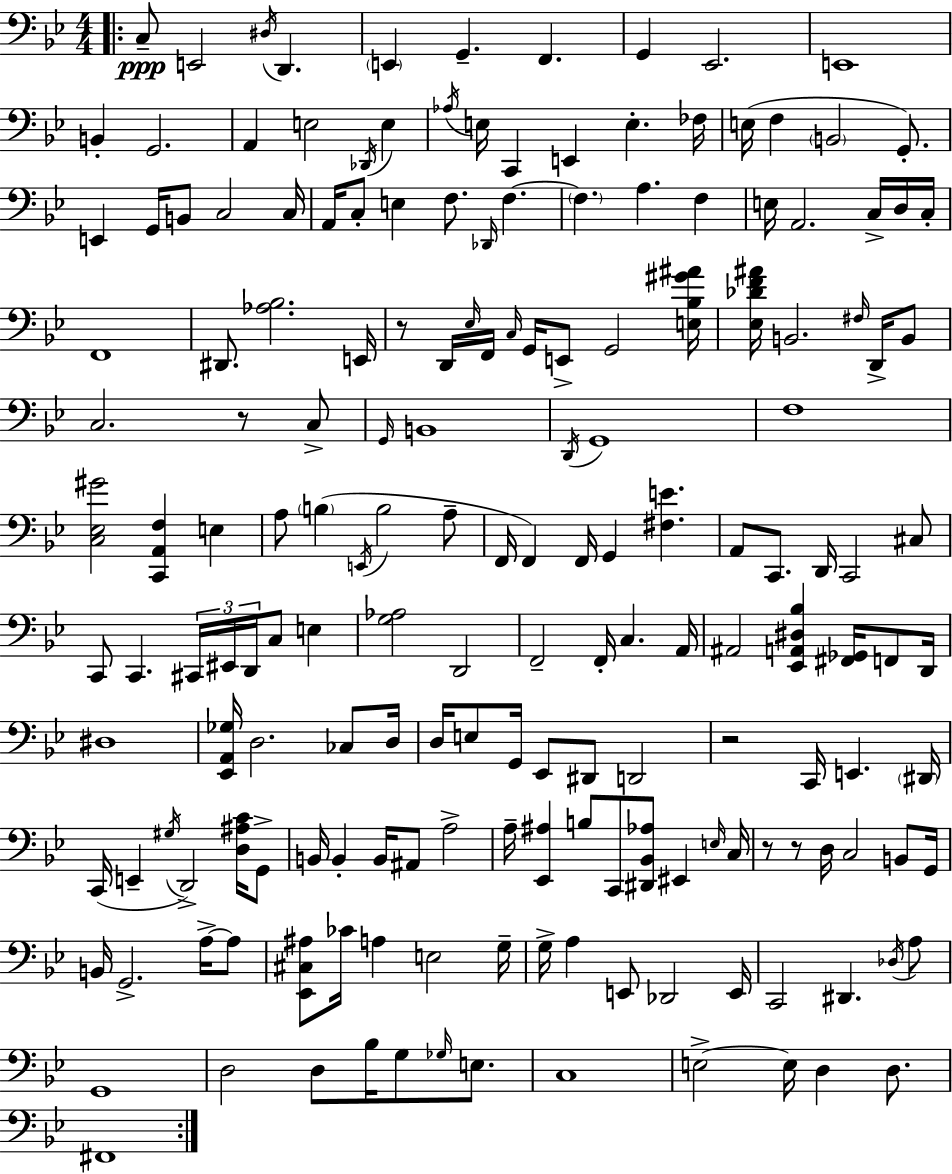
C3/e E2/h {D#3/s} D2/q. E2/q G2/q. F2/q. G2/q Eb2/h. E2/w B2/q G2/h. A2/q E3/h {Db2/s} E3/q {Ab3/s} E3/s C2/q E2/q E3/q. Fb3/s E3/s F3/q B2/h G2/e. E2/q G2/s B2/e C3/h C3/s A2/s C3/e E3/q F3/e. {Db2/s} F3/q. F3/q. A3/q. F3/q E3/s A2/h. C3/s D3/s C3/s F2/w D#2/e. [Ab3,Bb3]/h. E2/s R/e D2/s {Eb3/s} F2/s {C3/s} G2/s E2/e G2/h [E3,Bb3,G#4,A#4]/s [Eb3,Db4,F4,A#4]/s B2/h. {F#3/s} D2/s B2/e C3/h. R/e C3/e {G2/s} B2/w {D2/s} G2/w F3/w [C3,Eb3,G#4]/h [C2,A2,F3]/q E3/q A3/e B3/q {E2/s} B3/h A3/e F2/s F2/q F2/s G2/q [F#3,E4]/q. A2/e C2/e. D2/s C2/h C#3/e C2/e C2/q. 3(C#2/s E#2/s D2/s) C3/e E3/q [G3,Ab3]/h D2/h F2/h F2/s C3/q. A2/s A#2/h [Eb2,A2,D#3,Bb3]/q [F#2,Gb2]/s F2/e D2/s D#3/w [Eb2,A2,Gb3]/s D3/h. Cb3/e D3/s D3/s E3/e G2/s Eb2/e D#2/e D2/h R/h C2/s E2/q. D#2/s C2/s E2/q {G#3/s} D2/h [D3,A#3,C4]/s G2/e B2/s B2/q B2/s A#2/e A3/h A3/s [Eb2,A#3]/q B3/e C2/e [D#2,Bb2,Ab3]/e E#2/q {E3/s} C3/s R/e R/e D3/s C3/h B2/e G2/s B2/s G2/h. A3/s A3/e [Eb2,C#3,A#3]/e Cb4/s A3/q E3/h G3/s G3/s A3/q E2/e Db2/h E2/s C2/h D#2/q. {Db3/s} A3/e G2/w D3/h D3/e Bb3/s G3/e {Gb3/s} E3/e. C3/w E3/h E3/s D3/q D3/e. F#2/w